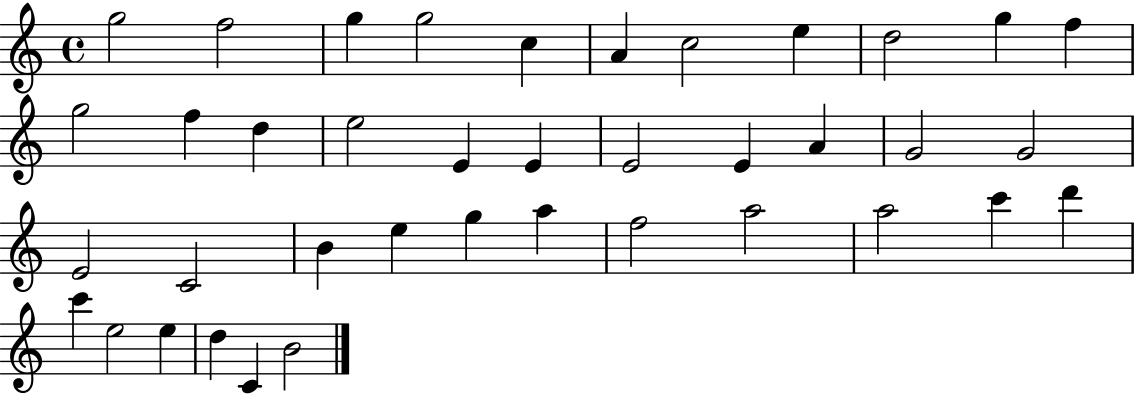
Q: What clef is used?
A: treble